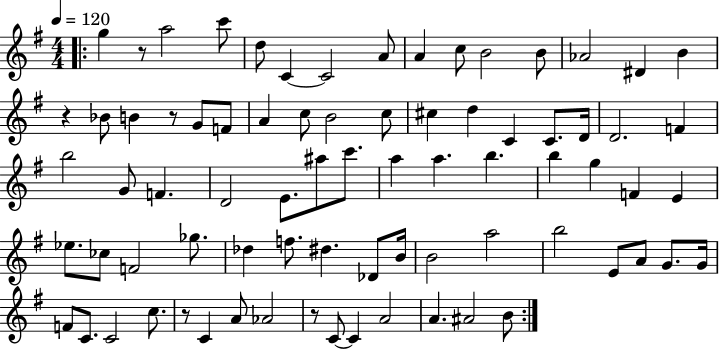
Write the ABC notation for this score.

X:1
T:
M:4/4
L:1/8
Q:1/4=120
K:G
|: g2 z a4 c' | d C2- C4 A | A2 c B4 B | _A4 ^D2 B2 |
z2 _B =B2 z G =F | A2 c B4 c | ^c2 d2 =C2 =C3/2 D/2 | D6 =F2 |
b4 G =F3 | D4 E3/2 ^a c'3/2 | a2 a3 b3 | b2 g2 =F2 E2 |
_e3/2 _c =F4 _g3/2 | _d2 =f3/2 ^d3 _D B/2 | B4 a4 | b4 E A G3/2 G/2 |
=F C3/2 C4 c3/2 | z C2 A _A4 | z C- C2 A4 | A3 ^A4 B :|